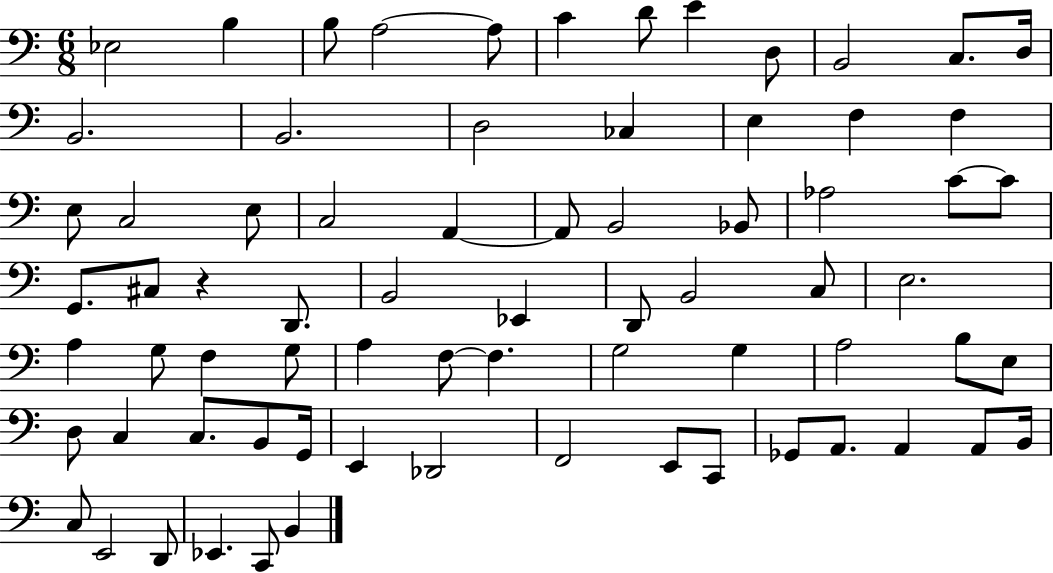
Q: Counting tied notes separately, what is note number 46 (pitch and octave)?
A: F3